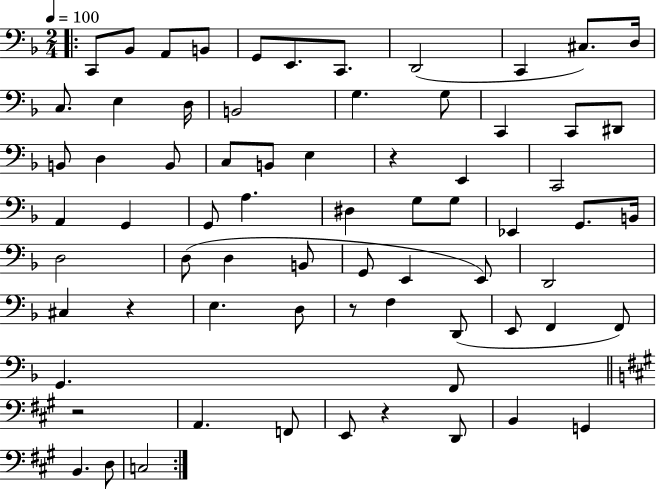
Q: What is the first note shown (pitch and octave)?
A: C2